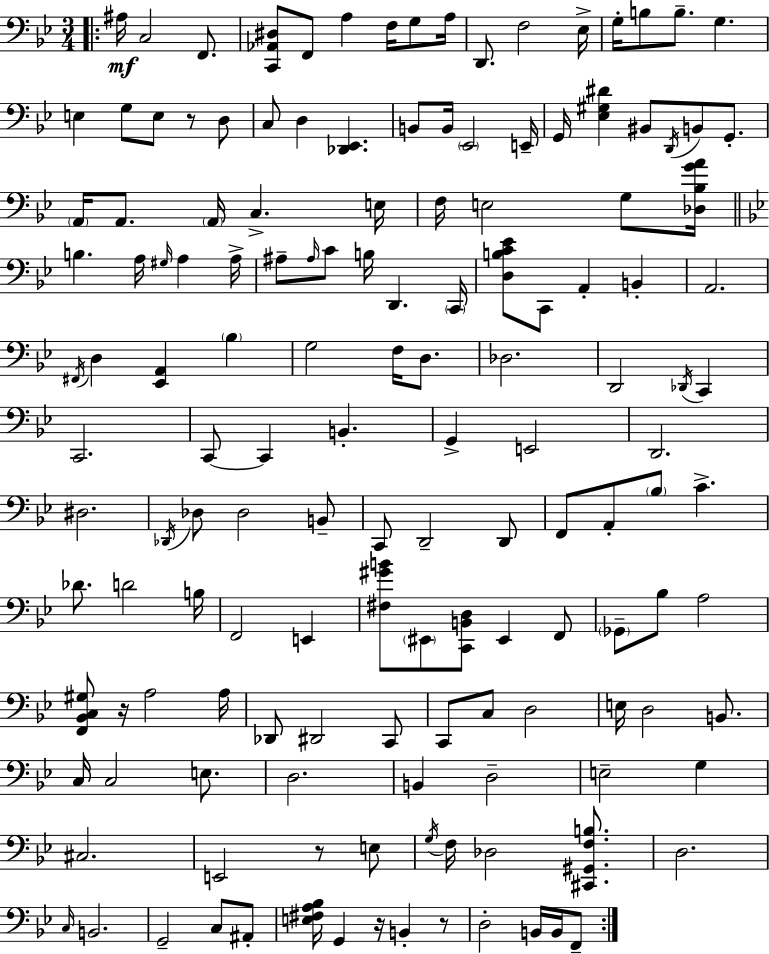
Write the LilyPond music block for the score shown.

{
  \clef bass
  \numericTimeSignature
  \time 3/4
  \key bes \major
  \repeat volta 2 { \bar ".|:" ais16\mf c2 f,8. | <c, aes, dis>8 f,8 a4 f16 g8 a16 | d,8. f2 ees16-> | g16-. b8 b8.-- g4. | \break e4 g8 e8 r8 d8 | c8 d4 <des, ees,>4. | b,8 b,16 \parenthesize ees,2 e,16-- | g,16 <ees gis dis'>4 bis,8 \acciaccatura { d,16 } b,8 g,8.-. | \break \parenthesize a,16 a,8. \parenthesize a,16 c4.-> e16 | f16 e2 g8 <des bes g' a'>16 | \bar "||" \break \key g \minor b4. a16 \grace { gis16 } a4 a16-> | ais8-- \grace { ais16 } c'8 b16 d,4. \parenthesize c,16 | <d b c' ees'>8 c,8 a,4-. b,4-. | a,2. | \break \acciaccatura { fis,16 } d4 <ees, a,>4 \parenthesize bes4 | g2 f16 d8. | des2. | d,2 \acciaccatura { des,16 } c,4 | \break c,2. | c,8~ c,4 b,4.-. | g,4-> e,2 | d,2. | \break dis2. | \acciaccatura { des,16 } des8 des2 b,8-- | c,8 d,2-- d,8 | f,8 a,8-. \parenthesize bes8 c'4.-> | \break des'8. d'2 b16 | f,2 e,4 | <fis gis' b'>8 \parenthesize eis,8 <c, b, d>8 eis,4 f,8 | \parenthesize ges,8-- bes8 a2 | \break <f, bes, c gis>8 r16 a2 a16 | des,8 dis,2 c,8 | c,8 c8 d2 | e16 d2 b,8. | \break c16 c2 e8. | d2. | b,4 d2-- | e2-- g4 | \break cis2. | e,2 r8 e8 | \acciaccatura { g16 } f16 des2 <cis, gis, f b>8. | d2. | \break \grace { c16 } b,2. | g,2-- c8 ais,8-. | <e fis a bes>16 g,4 r16 b,4-. r8 | d2-. b,16 b,16 f,8-- | \break }
}